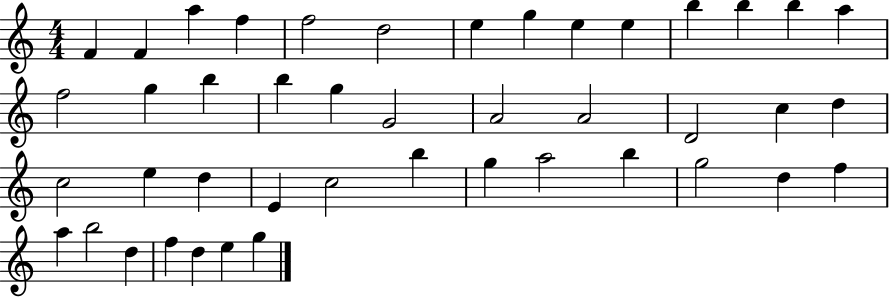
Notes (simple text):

F4/q F4/q A5/q F5/q F5/h D5/h E5/q G5/q E5/q E5/q B5/q B5/q B5/q A5/q F5/h G5/q B5/q B5/q G5/q G4/h A4/h A4/h D4/h C5/q D5/q C5/h E5/q D5/q E4/q C5/h B5/q G5/q A5/h B5/q G5/h D5/q F5/q A5/q B5/h D5/q F5/q D5/q E5/q G5/q